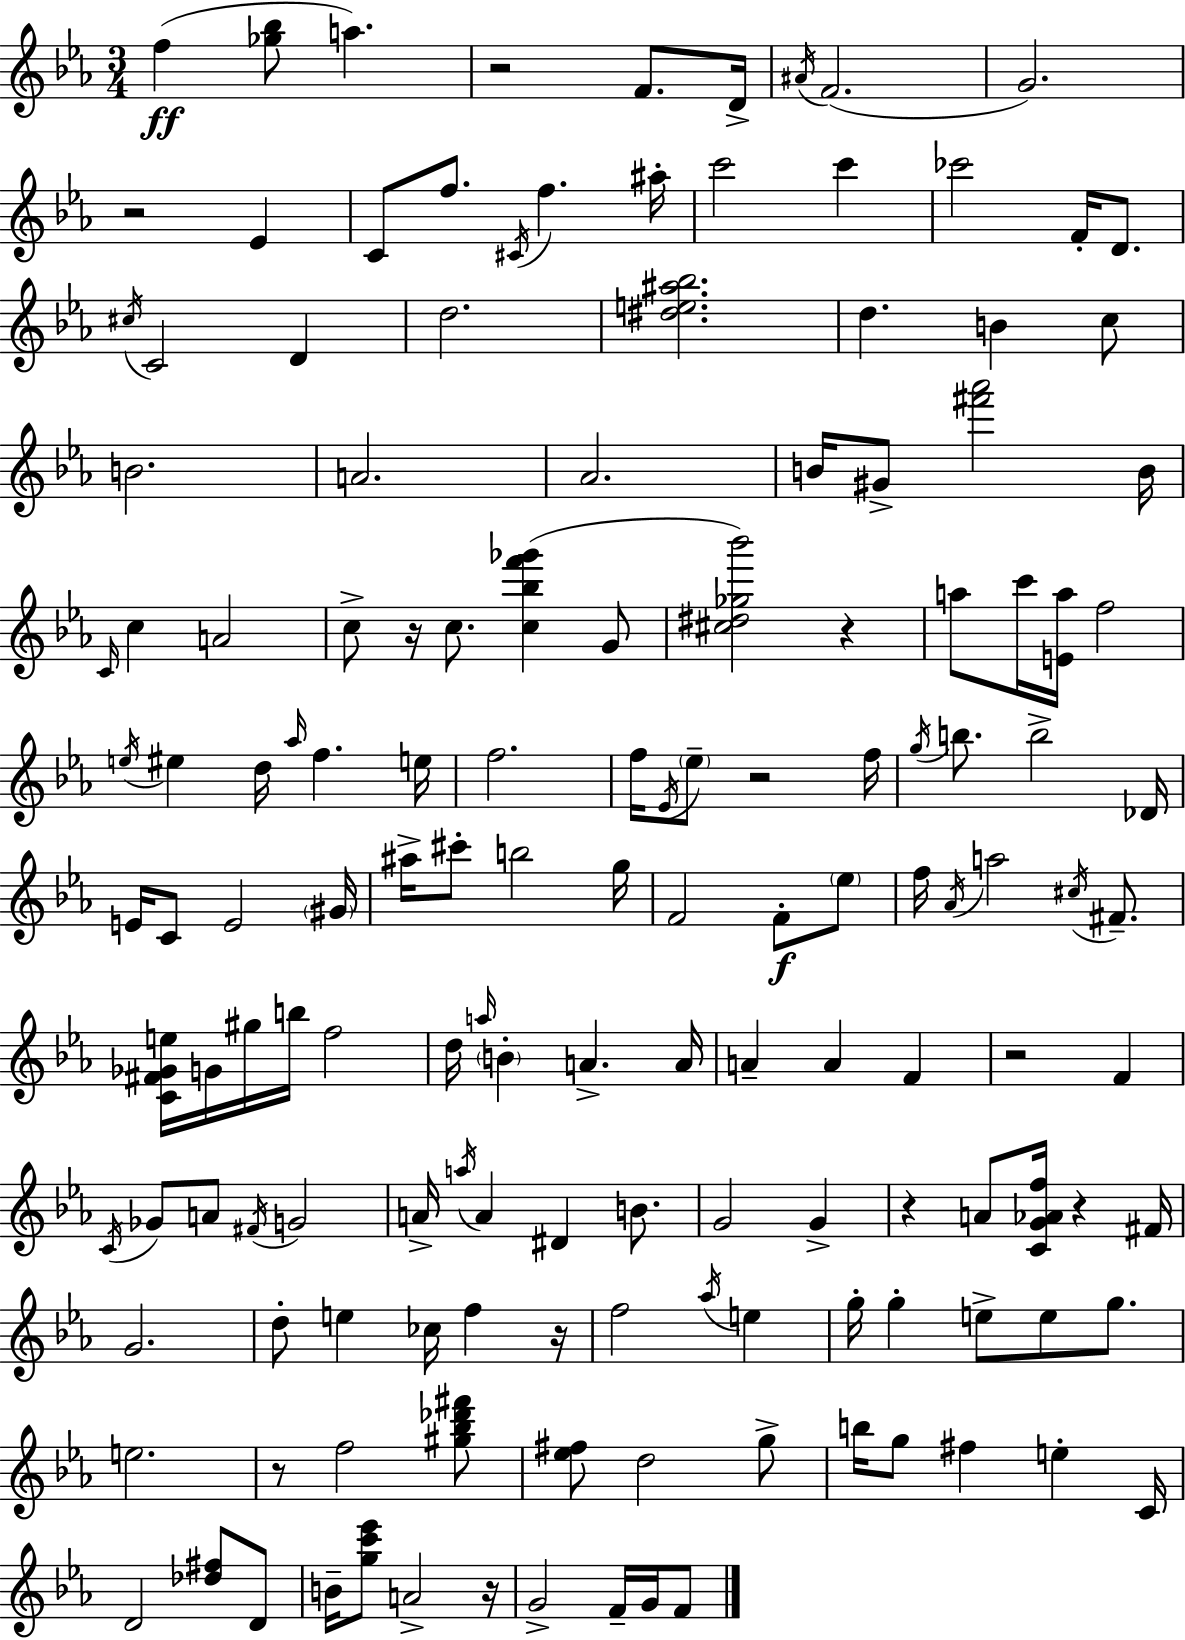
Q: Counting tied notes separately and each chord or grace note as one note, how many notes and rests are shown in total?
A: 151